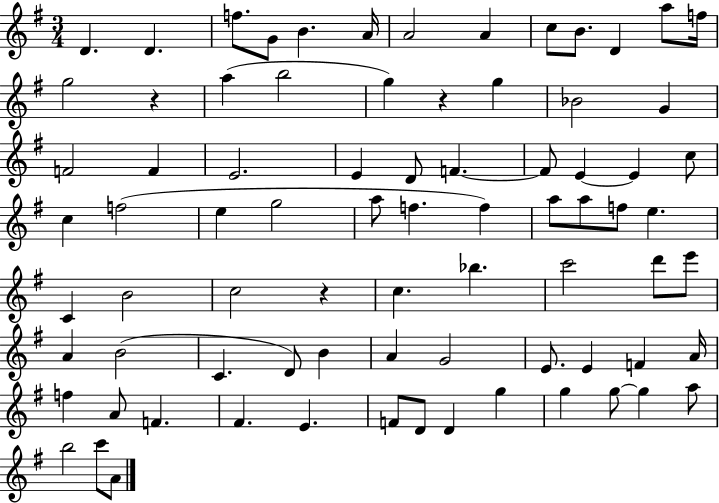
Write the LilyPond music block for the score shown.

{
  \clef treble
  \numericTimeSignature
  \time 3/4
  \key g \major
  d'4. d'4. | f''8. g'8 b'4. a'16 | a'2 a'4 | c''8 b'8. d'4 a''8 f''16 | \break g''2 r4 | a''4( b''2 | g''4) r4 g''4 | bes'2 g'4 | \break f'2 f'4 | e'2. | e'4 d'8 f'4.~ | f'8 e'4~ e'4 c''8 | \break c''4 f''2( | e''4 g''2 | a''8 f''4. f''4) | a''8 a''8 f''8 e''4. | \break c'4 b'2 | c''2 r4 | c''4. bes''4. | c'''2 d'''8 e'''8 | \break a'4 b'2( | c'4. d'8) b'4 | a'4 g'2 | e'8. e'4 f'4 a'16 | \break f''4 a'8 f'4. | fis'4. e'4. | f'8 d'8 d'4 g''4 | g''4 g''8~ g''4 a''8 | \break b''2 c'''8 a'8 | \bar "|."
}